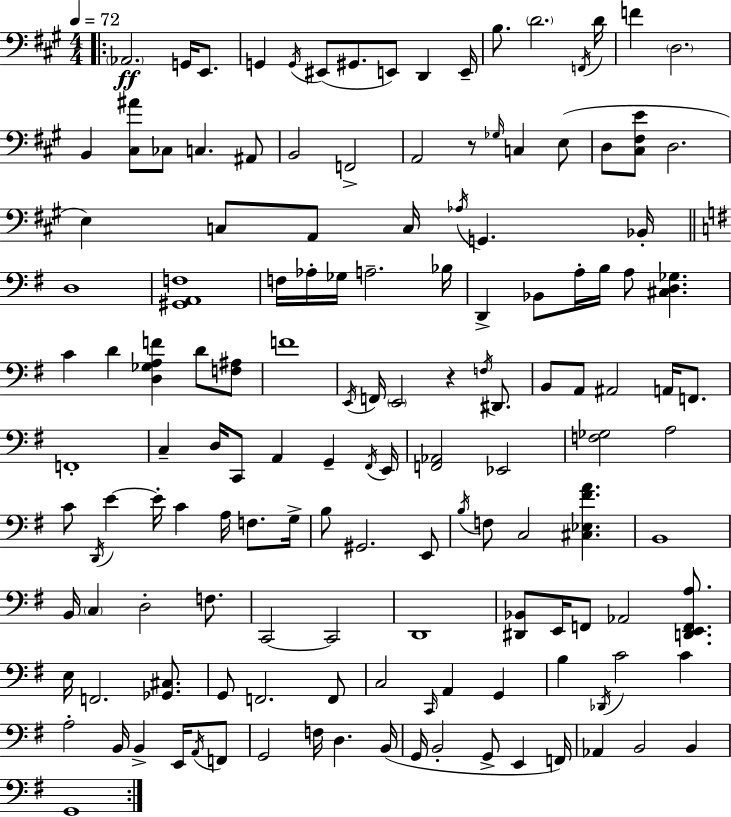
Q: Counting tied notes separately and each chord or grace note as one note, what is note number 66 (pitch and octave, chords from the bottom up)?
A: F2